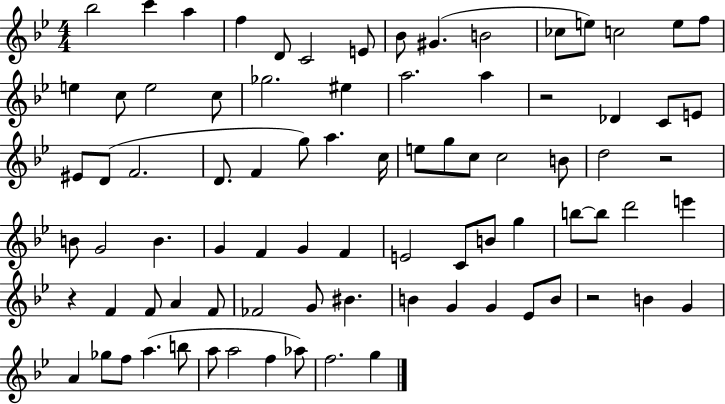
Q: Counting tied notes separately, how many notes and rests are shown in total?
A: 84